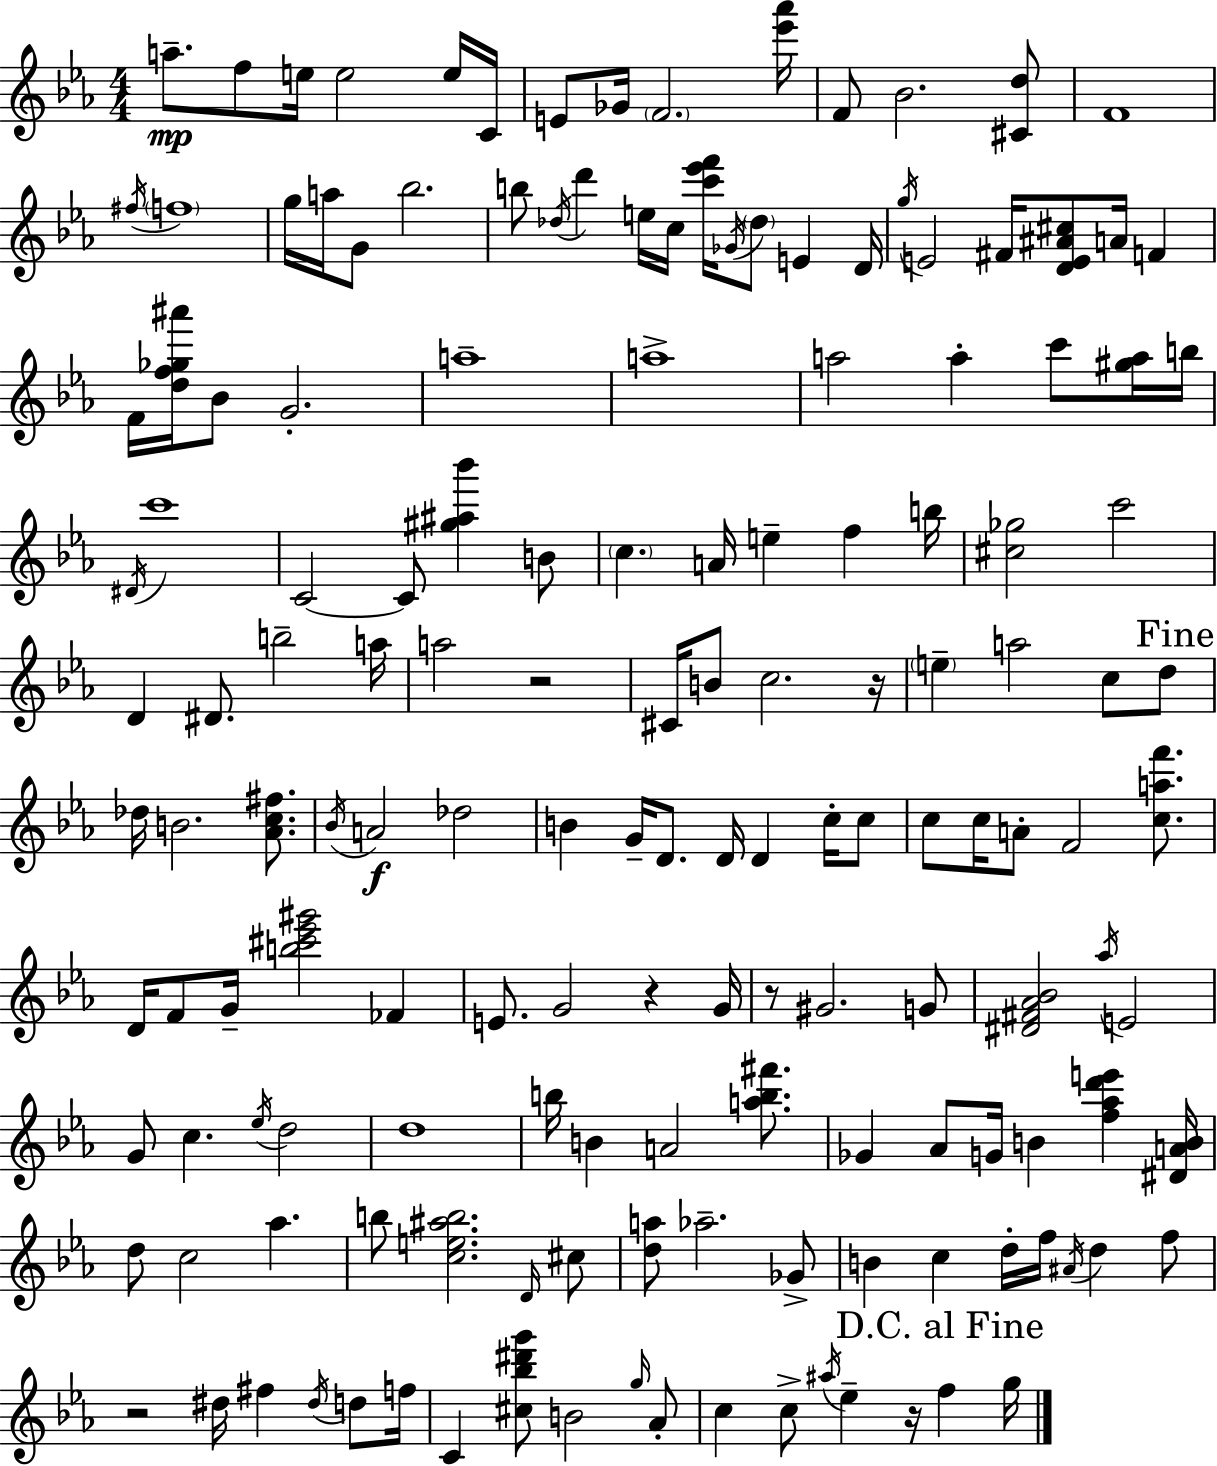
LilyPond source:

{
  \clef treble
  \numericTimeSignature
  \time 4/4
  \key c \minor
  a''8.--\mp f''8 e''16 e''2 e''16 c'16 | e'8 ges'16 \parenthesize f'2. <ees''' aes'''>16 | f'8 bes'2. <cis' d''>8 | f'1 | \break \acciaccatura { fis''16 } \parenthesize f''1 | g''16 a''16 g'8 bes''2. | b''8 \acciaccatura { des''16 } d'''4 e''16 c''16 <c''' ees''' f'''>16 \acciaccatura { ges'16 } \parenthesize des''8 e'4 d'16 | \acciaccatura { g''16 } e'2 fis'16 <d' e' ais' cis''>8 a'16 f'4 | \break f'16 <d'' f'' ges'' ais'''>16 bes'8 g'2.-. | a''1-- | a''1-> | a''2 a''4-. c'''8 <gis'' a''>16 b''16 | \break \acciaccatura { dis'16 } c'''1 | c'2~ c'8 <gis'' ais'' bes'''>4 b'8 | \parenthesize c''4. a'16 e''4-- f''4 b''16 | <cis'' ges''>2 c'''2 | \break d'4 dis'8. b''2-- a''16 | a''2 r2 | cis'16 b'8 c''2. r16 | \parenthesize e''4-- a''2 c''8 d''8 | \break \once \override Score.RehearsalMark.break-visibility = #begin-of-line-invisible \once \override Score.RehearsalMark.self-alignment-X = #RIGHT \mark "Fine" des''16 b'2. <aes' c'' fis''>8. | \acciaccatura { bes'16 } a'2\f des''2 | b'4 g'16-- d'8. d'16 d'4 c''16-. c''8 | c''8 c''16 a'8-. f'2 <c'' a'' f'''>8. | \break d'16 f'8 g'16-- <b'' cis''' ees''' gis'''>2 fes'4 | e'8. g'2 r4 g'16 | r8 gis'2. g'8 | <dis' fis' aes' bes'>2 \acciaccatura { aes''16 } e'2 | \break g'8 c''4. \acciaccatura { ees''16 } d''2 | d''1 | b''16 b'4 a'2 <a'' b'' fis'''>8. | ges'4 aes'8 g'16 b'4 <f'' aes'' d''' e'''>4 <dis' a' b'>16 | \break d''8 c''2 aes''4. | b''8 <c'' e'' ais'' b''>2. \grace { d'16 } cis''8 | <d'' a''>8 aes''2.-- ges'8-> | b'4 c''4 d''16-. f''16 \acciaccatura { ais'16 } d''4 f''8 | \break r2 dis''16 fis''4 \acciaccatura { dis''16 } d''8 f''16 | c'4 <cis'' bes'' dis''' g'''>8 b'2 \grace { g''16 } aes'8-. | c''4 c''8-> \acciaccatura { ais''16 } ees''4-- r16 f''4 g''16 | \once \override Score.RehearsalMark.break-visibility = #begin-of-line-invisible \once \override Score.RehearsalMark.self-alignment-X = #RIGHT \mark "D.C. al Fine" \bar "|."
}